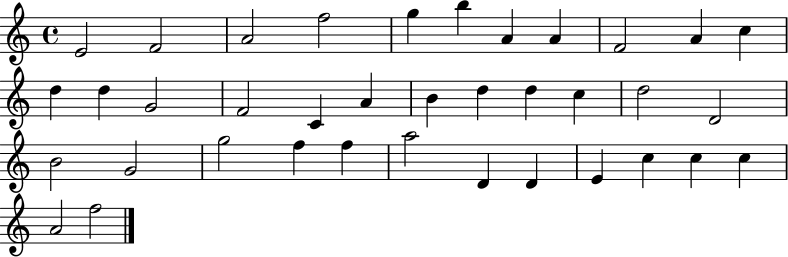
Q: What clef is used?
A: treble